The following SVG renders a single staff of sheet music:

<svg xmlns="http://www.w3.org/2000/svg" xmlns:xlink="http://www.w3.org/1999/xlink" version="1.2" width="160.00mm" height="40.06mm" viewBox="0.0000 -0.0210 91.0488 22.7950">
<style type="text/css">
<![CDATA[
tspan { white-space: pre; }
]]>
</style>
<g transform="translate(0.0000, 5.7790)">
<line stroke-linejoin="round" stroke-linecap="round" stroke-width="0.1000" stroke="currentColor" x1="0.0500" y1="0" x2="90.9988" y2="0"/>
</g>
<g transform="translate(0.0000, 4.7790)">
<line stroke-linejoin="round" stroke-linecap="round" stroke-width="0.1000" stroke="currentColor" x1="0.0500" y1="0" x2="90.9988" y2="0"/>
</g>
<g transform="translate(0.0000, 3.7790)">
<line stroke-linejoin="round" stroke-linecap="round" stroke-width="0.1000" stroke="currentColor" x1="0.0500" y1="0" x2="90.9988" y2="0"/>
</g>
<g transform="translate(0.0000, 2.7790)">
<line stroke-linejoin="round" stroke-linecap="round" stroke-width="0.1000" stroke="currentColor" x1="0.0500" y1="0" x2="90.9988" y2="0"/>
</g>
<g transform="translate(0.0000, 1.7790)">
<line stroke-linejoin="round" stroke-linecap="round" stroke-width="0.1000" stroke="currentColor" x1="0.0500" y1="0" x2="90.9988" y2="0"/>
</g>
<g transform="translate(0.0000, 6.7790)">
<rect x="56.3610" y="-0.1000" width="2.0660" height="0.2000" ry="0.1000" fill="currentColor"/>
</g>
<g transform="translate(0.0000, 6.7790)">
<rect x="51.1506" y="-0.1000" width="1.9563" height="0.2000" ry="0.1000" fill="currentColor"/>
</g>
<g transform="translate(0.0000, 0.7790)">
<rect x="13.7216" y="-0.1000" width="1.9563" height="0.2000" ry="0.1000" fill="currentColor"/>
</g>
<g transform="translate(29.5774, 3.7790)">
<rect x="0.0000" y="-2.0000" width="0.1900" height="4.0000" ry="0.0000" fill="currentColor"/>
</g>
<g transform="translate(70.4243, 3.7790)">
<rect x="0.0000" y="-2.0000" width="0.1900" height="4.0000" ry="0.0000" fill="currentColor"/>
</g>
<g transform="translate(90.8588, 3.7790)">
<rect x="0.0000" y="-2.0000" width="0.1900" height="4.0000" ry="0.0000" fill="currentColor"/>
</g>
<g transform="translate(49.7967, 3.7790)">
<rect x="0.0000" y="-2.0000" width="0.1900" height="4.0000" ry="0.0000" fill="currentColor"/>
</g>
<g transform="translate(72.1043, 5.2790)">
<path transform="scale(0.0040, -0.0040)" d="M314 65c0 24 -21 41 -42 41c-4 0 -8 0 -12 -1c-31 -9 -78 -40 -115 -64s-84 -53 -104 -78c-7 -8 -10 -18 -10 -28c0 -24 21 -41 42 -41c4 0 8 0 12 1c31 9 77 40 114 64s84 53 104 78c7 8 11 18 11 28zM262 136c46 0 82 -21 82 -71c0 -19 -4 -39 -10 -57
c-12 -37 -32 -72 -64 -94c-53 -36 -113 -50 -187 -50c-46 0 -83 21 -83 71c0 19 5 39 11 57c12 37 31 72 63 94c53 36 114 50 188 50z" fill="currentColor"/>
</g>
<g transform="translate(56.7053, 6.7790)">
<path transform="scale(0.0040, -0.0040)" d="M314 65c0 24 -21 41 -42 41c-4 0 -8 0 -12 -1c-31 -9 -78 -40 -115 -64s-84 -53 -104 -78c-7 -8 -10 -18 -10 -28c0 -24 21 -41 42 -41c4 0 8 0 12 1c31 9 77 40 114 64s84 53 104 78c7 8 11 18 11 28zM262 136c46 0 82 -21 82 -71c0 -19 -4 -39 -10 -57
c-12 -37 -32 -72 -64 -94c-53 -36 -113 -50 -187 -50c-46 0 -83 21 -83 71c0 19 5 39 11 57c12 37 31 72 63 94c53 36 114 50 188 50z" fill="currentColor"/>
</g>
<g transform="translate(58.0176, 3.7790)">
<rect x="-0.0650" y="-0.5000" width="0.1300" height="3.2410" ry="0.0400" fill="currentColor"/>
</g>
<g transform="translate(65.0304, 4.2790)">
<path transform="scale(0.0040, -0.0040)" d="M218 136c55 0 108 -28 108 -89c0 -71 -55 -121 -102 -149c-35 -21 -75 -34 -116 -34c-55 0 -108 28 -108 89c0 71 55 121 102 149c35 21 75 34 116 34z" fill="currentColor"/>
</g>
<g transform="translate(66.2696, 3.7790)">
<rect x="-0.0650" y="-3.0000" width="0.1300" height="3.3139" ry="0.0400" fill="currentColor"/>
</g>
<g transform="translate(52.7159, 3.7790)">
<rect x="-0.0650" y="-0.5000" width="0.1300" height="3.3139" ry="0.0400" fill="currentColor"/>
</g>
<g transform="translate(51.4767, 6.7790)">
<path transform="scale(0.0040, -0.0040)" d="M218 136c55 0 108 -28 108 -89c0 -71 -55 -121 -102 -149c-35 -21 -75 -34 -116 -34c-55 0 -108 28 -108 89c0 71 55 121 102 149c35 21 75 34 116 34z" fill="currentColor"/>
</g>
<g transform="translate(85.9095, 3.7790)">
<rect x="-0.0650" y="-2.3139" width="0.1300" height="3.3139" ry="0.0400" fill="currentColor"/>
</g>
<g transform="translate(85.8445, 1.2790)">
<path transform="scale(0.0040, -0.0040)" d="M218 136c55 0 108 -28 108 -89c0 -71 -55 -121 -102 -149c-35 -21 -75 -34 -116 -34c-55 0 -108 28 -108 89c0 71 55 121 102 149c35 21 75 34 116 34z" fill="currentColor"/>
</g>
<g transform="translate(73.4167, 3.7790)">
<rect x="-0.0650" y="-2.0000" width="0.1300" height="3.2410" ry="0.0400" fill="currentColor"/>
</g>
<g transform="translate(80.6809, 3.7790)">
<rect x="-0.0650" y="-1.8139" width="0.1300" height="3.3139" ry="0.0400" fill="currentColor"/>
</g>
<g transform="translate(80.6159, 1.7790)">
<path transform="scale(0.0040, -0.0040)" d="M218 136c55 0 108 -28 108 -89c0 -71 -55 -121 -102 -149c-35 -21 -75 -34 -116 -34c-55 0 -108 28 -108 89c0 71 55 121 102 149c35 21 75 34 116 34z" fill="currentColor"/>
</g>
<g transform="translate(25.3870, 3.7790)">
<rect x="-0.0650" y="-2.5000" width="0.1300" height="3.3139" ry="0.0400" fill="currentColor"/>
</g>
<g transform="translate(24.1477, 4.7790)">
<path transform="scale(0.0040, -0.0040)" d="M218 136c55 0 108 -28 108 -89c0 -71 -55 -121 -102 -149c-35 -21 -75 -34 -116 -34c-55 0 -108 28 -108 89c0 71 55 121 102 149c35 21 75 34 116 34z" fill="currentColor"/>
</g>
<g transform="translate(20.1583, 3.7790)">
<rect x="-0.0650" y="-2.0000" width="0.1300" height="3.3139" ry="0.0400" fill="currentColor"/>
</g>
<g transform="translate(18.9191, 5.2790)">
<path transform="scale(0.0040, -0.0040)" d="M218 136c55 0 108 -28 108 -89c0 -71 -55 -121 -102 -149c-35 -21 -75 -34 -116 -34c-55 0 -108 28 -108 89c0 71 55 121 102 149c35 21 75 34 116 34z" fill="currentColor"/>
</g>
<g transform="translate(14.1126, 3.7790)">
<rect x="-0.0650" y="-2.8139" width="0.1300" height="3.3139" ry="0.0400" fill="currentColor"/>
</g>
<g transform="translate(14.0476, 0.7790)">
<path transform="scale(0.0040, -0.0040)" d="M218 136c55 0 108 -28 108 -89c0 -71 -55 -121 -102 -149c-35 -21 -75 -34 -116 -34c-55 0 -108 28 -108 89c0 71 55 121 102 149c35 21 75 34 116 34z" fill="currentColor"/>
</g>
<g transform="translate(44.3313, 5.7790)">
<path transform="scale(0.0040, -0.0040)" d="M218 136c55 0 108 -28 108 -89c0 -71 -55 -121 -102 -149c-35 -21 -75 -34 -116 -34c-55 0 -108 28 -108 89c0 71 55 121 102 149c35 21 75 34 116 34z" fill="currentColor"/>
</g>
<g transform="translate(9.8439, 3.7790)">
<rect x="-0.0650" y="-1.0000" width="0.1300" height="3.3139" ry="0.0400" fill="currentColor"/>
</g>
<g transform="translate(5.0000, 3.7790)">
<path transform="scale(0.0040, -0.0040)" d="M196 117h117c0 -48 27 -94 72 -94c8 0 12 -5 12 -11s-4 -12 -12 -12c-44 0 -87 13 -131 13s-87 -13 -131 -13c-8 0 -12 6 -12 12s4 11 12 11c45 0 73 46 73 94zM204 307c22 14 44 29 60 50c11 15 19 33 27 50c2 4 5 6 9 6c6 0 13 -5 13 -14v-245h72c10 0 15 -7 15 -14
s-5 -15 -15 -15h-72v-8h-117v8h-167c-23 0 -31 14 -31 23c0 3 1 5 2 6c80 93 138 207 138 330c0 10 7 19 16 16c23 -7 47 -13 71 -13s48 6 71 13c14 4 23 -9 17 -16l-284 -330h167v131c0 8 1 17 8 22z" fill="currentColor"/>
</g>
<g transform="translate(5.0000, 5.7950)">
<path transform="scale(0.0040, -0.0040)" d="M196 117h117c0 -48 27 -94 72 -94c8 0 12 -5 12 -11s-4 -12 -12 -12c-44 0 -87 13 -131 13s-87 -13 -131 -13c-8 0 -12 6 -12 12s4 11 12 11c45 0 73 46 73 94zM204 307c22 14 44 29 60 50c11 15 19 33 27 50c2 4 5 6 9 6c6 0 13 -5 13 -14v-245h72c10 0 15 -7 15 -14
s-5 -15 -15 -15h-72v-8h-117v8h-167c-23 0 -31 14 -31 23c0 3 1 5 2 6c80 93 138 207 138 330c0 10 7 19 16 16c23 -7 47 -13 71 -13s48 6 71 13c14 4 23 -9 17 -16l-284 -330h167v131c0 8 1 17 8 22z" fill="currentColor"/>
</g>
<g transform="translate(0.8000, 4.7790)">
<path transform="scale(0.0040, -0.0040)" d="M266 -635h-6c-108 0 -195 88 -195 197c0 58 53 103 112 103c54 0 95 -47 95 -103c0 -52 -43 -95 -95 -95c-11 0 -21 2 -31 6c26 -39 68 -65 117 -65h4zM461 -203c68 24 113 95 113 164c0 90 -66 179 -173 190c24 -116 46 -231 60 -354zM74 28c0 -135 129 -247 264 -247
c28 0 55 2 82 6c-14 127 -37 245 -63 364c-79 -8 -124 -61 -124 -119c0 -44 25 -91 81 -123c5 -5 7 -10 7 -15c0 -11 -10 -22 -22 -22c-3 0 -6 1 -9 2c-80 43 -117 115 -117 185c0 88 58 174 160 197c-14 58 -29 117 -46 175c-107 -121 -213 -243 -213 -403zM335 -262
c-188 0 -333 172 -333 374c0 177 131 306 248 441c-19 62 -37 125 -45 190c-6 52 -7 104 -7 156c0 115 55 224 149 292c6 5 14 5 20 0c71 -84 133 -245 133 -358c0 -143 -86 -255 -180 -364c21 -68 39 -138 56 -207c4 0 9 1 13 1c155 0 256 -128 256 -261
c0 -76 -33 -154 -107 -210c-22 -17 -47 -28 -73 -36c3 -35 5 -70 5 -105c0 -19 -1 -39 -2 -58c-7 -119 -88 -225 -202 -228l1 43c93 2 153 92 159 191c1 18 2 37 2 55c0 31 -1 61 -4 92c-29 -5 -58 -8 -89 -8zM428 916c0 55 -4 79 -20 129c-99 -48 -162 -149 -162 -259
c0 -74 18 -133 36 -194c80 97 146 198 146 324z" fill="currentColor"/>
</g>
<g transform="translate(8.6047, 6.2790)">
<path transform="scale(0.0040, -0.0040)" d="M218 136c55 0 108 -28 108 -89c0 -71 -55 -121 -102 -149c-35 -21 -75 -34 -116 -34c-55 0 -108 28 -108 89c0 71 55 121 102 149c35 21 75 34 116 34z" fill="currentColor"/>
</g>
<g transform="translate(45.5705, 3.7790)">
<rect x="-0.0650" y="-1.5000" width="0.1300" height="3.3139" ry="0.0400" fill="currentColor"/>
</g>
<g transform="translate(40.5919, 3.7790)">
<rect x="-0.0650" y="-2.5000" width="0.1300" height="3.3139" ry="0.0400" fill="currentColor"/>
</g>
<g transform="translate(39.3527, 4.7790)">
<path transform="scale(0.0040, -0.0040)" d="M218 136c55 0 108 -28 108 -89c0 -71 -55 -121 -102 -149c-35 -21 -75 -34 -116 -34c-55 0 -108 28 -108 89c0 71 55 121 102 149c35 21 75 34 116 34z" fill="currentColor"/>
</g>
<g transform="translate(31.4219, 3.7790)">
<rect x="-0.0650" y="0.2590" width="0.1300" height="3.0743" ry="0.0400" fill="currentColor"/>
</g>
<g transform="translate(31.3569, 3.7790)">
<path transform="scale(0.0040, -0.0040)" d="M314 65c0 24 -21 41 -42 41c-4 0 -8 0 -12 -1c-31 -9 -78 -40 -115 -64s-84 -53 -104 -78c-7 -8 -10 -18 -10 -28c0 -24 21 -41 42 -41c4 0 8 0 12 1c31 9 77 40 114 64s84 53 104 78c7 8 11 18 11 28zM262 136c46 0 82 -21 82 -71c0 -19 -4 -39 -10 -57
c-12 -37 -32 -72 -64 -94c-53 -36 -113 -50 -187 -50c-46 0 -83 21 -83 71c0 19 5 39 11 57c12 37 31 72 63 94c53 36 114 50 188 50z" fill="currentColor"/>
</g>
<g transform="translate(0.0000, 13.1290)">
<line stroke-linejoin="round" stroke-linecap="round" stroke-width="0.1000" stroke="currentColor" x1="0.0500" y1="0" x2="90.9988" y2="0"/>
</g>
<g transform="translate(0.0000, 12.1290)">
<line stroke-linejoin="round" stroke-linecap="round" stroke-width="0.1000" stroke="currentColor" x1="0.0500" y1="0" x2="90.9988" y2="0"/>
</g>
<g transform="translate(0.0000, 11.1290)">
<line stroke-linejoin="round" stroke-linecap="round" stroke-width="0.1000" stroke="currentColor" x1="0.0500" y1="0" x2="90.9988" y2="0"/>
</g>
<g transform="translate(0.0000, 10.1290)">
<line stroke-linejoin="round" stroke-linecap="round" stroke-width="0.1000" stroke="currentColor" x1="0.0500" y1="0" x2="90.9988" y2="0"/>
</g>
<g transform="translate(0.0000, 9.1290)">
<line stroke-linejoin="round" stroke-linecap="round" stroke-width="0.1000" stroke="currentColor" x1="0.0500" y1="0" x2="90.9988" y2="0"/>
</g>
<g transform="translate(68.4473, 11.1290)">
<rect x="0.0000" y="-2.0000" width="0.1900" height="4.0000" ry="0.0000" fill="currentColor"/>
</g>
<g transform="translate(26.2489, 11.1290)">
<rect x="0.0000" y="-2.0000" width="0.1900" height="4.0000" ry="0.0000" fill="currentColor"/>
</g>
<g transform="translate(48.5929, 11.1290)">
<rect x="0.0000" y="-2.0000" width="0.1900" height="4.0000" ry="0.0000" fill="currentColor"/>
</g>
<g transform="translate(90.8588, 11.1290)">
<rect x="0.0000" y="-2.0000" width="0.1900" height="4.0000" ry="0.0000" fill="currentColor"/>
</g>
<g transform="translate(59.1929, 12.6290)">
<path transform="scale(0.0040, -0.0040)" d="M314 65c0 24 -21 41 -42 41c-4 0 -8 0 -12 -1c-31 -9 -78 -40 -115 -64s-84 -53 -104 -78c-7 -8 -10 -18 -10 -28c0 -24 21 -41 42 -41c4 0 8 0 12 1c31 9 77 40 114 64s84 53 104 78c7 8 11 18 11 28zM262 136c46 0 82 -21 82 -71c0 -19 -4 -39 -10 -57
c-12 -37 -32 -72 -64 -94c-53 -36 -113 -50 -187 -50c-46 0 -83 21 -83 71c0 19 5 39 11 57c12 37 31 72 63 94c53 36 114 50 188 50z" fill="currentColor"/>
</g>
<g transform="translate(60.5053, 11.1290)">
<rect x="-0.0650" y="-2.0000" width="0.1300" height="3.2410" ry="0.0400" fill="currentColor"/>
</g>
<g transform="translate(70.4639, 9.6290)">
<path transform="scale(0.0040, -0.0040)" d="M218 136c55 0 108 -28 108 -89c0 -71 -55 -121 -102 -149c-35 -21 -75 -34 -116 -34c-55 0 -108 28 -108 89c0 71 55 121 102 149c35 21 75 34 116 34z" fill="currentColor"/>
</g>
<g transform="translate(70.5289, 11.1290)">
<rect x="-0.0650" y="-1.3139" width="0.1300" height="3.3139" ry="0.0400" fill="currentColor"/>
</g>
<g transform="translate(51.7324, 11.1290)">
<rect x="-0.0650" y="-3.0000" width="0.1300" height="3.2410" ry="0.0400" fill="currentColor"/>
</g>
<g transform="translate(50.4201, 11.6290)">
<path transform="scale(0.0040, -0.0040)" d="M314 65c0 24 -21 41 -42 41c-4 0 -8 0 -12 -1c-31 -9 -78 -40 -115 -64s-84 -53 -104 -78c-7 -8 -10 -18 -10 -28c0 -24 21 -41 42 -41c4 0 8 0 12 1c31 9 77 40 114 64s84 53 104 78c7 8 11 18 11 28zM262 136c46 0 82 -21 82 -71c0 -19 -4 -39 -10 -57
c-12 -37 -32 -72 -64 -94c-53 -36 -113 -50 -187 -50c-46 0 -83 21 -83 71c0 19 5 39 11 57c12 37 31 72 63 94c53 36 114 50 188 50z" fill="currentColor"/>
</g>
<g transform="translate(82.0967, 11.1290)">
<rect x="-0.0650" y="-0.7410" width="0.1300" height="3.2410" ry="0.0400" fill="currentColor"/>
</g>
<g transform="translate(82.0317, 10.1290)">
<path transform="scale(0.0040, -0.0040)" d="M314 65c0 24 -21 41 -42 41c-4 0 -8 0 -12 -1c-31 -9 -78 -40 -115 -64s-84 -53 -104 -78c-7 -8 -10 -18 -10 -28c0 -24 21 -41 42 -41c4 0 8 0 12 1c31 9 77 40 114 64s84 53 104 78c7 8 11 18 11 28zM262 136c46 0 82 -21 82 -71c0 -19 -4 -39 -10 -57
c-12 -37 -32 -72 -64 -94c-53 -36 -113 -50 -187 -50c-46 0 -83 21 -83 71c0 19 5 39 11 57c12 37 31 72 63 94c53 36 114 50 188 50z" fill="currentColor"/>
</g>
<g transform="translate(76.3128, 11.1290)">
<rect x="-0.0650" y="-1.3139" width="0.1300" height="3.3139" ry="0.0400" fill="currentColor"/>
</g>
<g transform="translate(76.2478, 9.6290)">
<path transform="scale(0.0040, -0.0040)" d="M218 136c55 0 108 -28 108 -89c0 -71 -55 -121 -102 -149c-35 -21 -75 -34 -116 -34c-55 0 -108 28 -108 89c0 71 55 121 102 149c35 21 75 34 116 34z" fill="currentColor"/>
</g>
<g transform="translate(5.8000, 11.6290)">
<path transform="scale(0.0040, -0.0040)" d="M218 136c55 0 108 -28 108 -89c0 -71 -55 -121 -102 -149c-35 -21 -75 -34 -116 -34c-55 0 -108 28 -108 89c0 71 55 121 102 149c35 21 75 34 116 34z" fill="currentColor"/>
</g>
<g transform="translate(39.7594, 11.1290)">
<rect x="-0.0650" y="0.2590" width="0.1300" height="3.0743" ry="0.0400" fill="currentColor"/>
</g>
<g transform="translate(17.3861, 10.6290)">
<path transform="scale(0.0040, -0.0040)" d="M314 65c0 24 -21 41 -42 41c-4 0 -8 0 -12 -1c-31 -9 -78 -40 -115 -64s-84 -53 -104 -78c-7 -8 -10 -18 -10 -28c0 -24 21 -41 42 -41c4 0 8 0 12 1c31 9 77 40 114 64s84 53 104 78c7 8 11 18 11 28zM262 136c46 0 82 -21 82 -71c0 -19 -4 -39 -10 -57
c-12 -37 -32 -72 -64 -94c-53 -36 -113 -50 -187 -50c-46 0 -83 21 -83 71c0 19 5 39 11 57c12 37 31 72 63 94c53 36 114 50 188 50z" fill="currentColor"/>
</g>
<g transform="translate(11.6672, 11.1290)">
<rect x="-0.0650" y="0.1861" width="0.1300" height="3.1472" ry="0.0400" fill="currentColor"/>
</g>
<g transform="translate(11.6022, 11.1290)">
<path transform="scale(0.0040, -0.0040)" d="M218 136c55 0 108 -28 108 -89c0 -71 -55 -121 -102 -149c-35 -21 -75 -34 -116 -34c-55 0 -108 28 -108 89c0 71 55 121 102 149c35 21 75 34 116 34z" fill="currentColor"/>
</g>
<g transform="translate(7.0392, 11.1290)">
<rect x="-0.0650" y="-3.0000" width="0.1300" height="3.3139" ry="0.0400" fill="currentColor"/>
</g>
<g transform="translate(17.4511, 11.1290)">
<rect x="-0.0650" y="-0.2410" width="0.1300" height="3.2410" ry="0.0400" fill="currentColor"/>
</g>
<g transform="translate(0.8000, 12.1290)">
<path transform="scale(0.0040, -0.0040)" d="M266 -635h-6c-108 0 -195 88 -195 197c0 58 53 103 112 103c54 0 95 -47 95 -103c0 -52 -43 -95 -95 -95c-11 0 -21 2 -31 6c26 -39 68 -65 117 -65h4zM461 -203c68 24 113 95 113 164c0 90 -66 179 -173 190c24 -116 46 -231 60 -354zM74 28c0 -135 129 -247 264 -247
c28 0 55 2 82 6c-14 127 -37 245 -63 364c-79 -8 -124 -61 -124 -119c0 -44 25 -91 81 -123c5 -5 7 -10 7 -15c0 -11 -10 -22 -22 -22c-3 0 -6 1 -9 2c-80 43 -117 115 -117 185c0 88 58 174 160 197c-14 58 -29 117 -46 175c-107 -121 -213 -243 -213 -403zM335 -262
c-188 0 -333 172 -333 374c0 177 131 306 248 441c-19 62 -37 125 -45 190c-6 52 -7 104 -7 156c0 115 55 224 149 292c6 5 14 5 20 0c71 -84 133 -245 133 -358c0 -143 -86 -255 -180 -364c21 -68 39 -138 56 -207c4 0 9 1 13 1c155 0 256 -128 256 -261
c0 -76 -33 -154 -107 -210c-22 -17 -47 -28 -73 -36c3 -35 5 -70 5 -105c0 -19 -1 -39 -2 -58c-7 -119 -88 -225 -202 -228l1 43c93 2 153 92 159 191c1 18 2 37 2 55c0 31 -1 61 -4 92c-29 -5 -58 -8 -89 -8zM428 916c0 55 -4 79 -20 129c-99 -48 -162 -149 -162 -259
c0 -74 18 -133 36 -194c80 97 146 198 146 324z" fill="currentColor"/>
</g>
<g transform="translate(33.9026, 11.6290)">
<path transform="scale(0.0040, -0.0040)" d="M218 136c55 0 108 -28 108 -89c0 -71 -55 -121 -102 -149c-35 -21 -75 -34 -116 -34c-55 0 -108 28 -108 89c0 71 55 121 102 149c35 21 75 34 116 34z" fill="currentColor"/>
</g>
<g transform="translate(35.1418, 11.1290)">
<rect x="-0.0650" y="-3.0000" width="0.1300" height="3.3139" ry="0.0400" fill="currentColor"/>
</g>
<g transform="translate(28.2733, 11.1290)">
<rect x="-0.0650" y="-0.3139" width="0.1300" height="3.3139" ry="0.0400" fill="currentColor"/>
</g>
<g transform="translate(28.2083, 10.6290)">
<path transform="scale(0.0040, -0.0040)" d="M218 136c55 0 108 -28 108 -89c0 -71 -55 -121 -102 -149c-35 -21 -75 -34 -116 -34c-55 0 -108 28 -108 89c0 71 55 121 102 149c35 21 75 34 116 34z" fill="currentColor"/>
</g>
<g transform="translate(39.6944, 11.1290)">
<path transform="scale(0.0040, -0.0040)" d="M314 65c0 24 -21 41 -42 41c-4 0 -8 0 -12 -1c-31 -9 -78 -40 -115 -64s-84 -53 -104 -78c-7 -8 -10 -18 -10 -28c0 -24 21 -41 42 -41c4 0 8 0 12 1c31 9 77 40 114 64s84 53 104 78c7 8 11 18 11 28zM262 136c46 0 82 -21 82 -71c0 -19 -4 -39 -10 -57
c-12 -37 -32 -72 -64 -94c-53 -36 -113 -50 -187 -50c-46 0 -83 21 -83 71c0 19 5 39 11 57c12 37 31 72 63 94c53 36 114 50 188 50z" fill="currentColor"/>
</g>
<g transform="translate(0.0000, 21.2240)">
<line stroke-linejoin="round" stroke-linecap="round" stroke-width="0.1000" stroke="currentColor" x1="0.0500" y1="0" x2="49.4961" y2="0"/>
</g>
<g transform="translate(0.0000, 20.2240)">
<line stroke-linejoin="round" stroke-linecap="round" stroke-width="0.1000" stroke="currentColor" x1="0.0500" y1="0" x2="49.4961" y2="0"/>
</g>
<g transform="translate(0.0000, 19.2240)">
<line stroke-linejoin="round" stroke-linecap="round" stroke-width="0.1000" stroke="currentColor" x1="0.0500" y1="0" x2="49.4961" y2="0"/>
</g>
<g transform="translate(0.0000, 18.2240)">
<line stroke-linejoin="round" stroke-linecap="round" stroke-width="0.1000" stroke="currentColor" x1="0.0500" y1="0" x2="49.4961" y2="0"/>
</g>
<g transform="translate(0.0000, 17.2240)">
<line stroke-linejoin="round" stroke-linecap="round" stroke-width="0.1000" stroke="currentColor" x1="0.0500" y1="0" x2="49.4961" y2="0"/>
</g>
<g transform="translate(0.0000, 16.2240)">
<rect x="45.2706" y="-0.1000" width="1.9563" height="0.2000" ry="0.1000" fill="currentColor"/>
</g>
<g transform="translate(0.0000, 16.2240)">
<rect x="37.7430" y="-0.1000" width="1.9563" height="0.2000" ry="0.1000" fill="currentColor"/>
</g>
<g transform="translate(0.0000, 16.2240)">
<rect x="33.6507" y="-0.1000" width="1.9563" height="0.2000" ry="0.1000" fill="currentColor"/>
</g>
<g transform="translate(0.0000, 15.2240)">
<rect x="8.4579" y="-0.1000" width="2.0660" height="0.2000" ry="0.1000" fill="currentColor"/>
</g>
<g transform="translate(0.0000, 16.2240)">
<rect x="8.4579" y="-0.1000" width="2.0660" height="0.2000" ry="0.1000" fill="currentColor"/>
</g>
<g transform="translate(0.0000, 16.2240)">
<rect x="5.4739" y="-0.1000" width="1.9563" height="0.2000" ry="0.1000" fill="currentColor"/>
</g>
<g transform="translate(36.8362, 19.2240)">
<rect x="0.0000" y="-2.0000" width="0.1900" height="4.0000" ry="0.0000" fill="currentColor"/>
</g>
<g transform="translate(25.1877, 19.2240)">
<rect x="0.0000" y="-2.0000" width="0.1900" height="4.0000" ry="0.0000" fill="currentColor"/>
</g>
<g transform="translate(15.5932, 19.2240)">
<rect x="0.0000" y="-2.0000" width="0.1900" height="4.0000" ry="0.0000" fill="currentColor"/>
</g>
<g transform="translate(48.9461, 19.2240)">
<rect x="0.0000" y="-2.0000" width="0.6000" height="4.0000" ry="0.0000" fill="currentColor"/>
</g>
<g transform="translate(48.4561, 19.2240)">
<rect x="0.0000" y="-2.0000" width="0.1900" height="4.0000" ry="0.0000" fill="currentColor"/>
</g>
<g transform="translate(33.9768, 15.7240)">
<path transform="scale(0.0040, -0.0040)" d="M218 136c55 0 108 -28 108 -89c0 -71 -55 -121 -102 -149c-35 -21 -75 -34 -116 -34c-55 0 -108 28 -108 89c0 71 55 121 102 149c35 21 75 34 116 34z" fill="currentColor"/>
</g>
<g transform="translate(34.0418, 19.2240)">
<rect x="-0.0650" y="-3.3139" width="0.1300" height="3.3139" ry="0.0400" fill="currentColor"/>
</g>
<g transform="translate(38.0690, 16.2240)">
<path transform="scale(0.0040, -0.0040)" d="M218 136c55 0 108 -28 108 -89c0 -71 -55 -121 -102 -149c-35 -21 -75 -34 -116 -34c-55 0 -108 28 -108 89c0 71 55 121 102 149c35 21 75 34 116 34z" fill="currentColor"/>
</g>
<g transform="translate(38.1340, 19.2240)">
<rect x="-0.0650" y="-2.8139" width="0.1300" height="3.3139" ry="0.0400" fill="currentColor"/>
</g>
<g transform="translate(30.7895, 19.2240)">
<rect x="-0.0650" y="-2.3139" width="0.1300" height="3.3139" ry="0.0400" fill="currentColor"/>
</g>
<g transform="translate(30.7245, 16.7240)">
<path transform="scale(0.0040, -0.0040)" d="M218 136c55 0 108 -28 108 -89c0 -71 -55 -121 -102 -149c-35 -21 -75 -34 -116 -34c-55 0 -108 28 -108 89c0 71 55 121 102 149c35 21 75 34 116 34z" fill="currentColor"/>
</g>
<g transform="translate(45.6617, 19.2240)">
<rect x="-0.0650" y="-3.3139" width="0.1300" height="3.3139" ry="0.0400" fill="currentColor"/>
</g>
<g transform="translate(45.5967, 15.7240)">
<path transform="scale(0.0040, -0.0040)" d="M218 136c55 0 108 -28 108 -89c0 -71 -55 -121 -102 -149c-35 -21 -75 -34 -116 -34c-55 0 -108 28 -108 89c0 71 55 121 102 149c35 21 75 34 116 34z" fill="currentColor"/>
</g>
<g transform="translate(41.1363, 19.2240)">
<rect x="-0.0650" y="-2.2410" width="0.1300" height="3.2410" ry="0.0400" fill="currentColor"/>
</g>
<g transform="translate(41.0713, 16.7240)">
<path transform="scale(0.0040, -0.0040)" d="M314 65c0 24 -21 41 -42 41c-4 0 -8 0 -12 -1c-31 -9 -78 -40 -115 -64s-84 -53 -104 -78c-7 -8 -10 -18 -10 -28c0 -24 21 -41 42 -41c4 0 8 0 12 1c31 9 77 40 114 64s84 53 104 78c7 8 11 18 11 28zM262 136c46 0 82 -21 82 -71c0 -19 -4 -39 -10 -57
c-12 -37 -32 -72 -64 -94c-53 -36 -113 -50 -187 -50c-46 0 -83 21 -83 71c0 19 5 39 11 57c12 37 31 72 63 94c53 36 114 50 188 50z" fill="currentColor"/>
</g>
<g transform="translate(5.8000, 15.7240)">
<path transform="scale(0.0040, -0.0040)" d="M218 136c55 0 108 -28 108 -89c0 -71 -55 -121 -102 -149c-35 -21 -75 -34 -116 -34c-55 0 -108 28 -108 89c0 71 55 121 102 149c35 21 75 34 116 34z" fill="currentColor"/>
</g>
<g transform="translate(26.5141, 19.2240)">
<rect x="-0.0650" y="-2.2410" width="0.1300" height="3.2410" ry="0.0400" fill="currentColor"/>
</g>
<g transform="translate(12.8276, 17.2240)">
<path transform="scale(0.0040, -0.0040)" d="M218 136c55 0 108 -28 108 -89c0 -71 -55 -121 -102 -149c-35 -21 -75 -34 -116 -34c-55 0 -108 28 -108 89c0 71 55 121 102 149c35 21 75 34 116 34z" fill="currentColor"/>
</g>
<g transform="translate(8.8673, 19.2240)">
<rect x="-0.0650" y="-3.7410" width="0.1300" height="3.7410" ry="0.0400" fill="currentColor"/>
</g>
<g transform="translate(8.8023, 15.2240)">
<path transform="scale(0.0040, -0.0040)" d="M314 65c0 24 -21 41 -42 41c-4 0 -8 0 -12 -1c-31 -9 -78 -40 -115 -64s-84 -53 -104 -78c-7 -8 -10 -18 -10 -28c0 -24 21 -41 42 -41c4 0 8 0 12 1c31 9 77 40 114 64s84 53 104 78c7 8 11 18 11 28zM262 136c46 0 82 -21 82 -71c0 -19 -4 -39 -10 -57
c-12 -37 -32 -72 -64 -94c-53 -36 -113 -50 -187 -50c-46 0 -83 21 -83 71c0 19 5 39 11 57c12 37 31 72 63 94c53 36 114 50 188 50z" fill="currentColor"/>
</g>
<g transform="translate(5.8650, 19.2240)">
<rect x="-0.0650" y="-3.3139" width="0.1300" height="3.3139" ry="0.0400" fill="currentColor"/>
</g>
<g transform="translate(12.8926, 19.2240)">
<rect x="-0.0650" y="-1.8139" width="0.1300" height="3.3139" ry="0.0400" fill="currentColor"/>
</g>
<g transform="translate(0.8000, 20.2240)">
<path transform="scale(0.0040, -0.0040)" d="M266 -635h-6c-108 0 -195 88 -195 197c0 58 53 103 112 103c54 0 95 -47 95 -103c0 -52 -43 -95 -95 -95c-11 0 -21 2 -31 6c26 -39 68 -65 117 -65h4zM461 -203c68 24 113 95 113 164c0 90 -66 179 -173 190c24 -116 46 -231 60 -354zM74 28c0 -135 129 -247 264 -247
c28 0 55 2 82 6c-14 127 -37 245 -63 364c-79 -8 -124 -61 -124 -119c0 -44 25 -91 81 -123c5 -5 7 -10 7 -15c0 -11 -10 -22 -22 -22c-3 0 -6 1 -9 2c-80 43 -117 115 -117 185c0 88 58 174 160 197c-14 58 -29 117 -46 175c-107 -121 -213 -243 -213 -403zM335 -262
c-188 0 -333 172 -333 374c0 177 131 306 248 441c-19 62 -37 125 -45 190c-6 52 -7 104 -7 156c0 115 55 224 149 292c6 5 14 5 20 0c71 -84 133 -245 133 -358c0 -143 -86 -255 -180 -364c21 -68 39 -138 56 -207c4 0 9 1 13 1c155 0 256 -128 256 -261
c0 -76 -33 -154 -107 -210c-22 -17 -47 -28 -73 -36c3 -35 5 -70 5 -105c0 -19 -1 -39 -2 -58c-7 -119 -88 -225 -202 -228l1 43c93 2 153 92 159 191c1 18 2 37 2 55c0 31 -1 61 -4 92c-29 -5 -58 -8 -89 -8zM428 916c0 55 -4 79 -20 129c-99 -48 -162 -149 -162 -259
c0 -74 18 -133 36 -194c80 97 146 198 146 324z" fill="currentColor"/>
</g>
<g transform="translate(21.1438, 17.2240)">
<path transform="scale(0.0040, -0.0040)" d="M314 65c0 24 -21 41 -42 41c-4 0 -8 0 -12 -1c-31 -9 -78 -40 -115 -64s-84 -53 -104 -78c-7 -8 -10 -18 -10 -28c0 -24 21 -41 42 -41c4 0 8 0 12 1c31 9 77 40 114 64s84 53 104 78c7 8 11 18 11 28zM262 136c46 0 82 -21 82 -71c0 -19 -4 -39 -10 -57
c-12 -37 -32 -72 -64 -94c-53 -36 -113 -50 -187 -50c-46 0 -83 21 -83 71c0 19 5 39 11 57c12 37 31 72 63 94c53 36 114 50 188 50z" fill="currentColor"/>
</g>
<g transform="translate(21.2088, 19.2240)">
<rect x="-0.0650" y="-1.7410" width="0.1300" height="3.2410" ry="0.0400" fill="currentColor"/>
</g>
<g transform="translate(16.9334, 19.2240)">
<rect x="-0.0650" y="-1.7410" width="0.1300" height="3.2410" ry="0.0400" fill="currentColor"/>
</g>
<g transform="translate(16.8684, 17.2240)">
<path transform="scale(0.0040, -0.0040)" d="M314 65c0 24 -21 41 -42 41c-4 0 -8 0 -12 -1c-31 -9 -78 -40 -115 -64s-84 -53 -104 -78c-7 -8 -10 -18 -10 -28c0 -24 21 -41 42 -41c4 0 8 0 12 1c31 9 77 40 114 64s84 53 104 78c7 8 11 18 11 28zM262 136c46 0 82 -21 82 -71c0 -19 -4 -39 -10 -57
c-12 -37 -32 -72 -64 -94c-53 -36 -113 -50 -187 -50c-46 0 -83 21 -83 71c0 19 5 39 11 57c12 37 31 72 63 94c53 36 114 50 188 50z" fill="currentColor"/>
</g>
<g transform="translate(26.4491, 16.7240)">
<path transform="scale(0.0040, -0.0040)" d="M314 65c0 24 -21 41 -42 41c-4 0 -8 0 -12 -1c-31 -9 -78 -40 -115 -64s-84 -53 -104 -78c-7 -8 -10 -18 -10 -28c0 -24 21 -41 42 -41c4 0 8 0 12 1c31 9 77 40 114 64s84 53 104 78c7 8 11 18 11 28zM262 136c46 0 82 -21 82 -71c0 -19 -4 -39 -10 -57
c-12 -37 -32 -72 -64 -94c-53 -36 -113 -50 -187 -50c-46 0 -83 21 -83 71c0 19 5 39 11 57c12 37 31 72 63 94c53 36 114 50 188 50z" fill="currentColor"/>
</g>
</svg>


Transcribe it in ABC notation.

X:1
T:
M:4/4
L:1/8
K:C
D2 a2 F2 G2 | B4 G2 E2 | C2 C4 A2 | F4 f2 g2 |
A2 B2 c4 | c2 A2 B4 | A4 F4 | e2 e2 d4 |
b2 c'4 f2 | f4 f4 | g4 g2 b2 | a2 g4 b2 |]